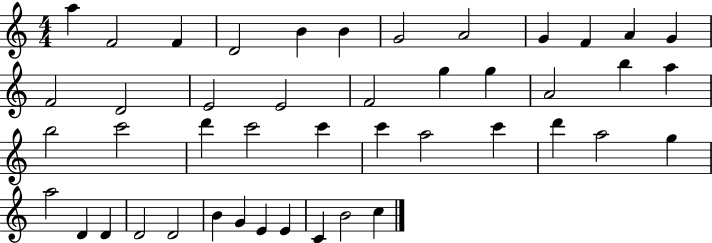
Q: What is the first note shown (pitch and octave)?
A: A5